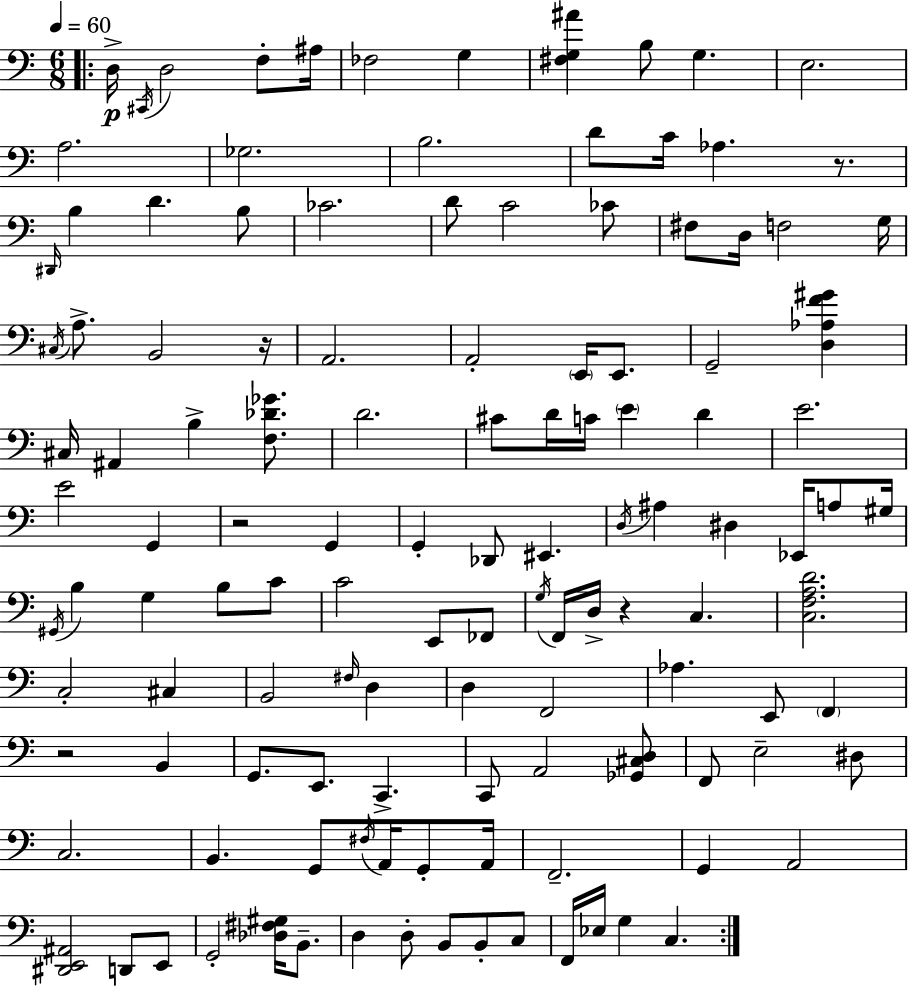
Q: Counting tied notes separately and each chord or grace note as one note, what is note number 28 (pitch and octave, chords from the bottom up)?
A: F3